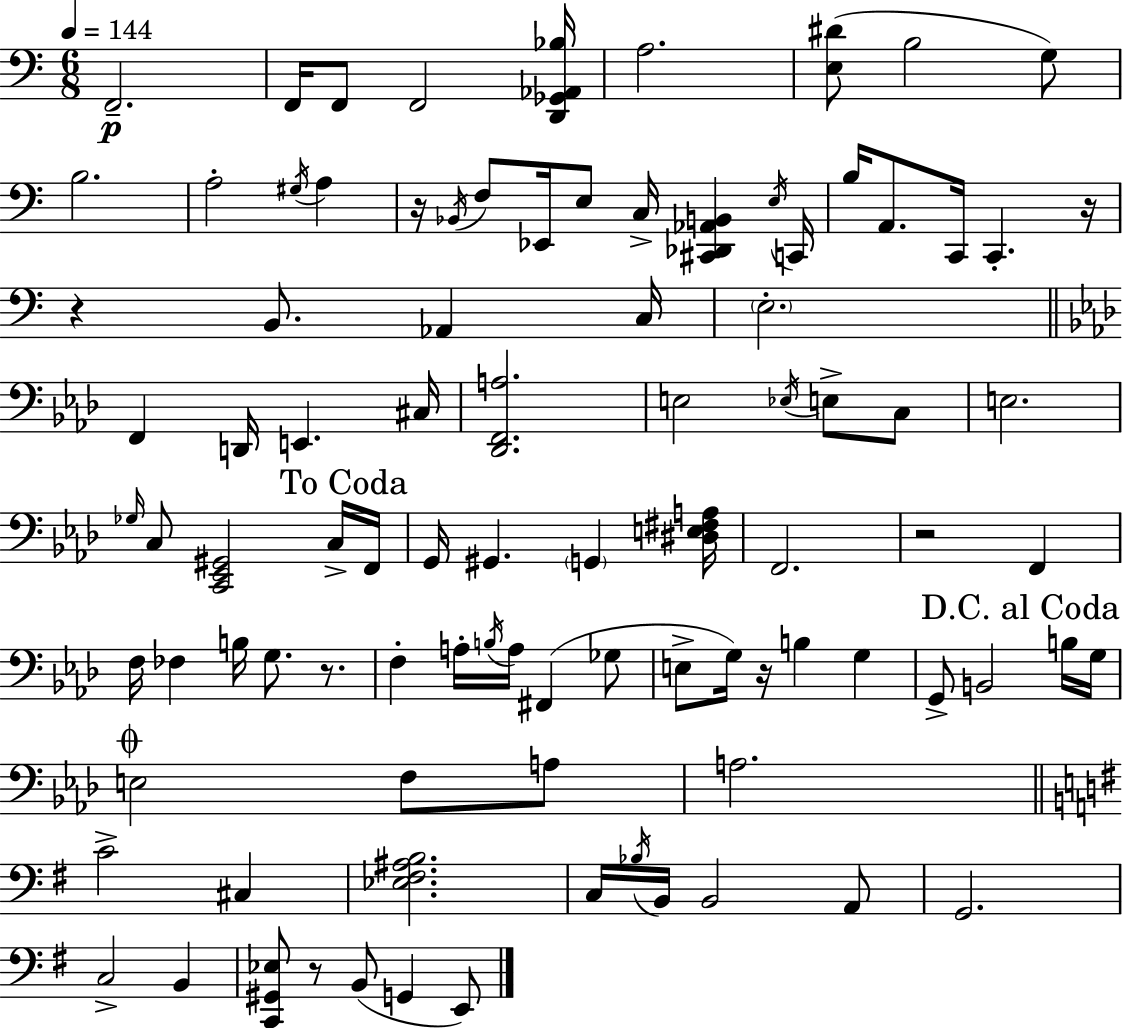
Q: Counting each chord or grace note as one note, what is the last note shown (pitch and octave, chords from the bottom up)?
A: E2